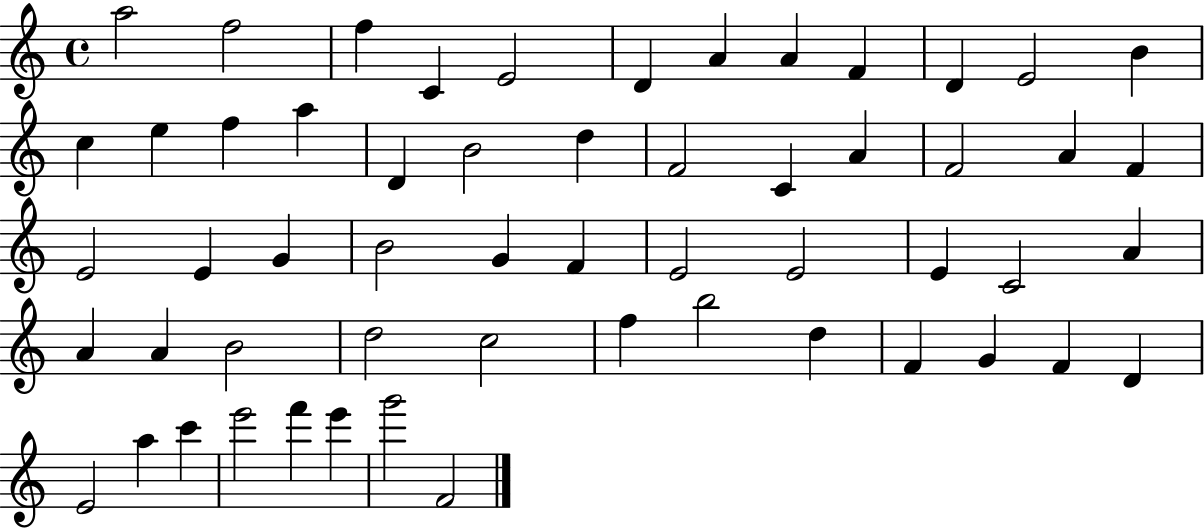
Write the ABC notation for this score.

X:1
T:
M:C
L:1/8
K:C
a4 f4 | f2 C2 E4 | D2 A2 A2 F2 | D2 E4 B2 |
c2 e2 f2 a2 | D2 B4 d2 | F4 C2 A2 | F4 A2 F2 |
E4 E2 G2 | B4 G2 F2 | E4 E4 | E2 C4 A2 |
A2 A2 B4 | d4 c4 | f2 b4 d2 | F2 G2 F2 D2 |
E4 a2 c'2 | e'4 f'2 e'2 | g'4 F4 |]